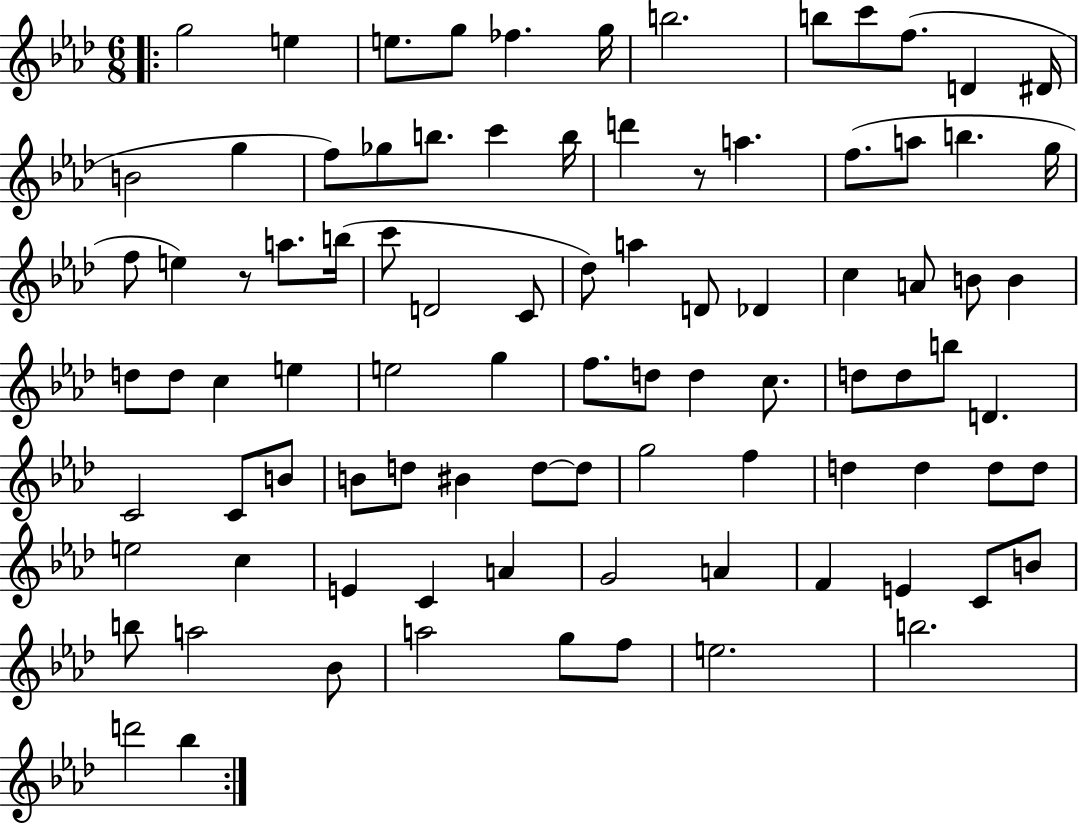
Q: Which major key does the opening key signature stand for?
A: Ab major